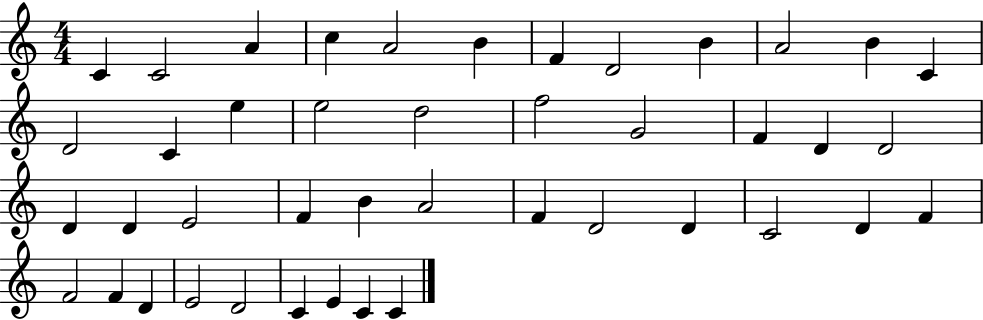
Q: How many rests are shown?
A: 0